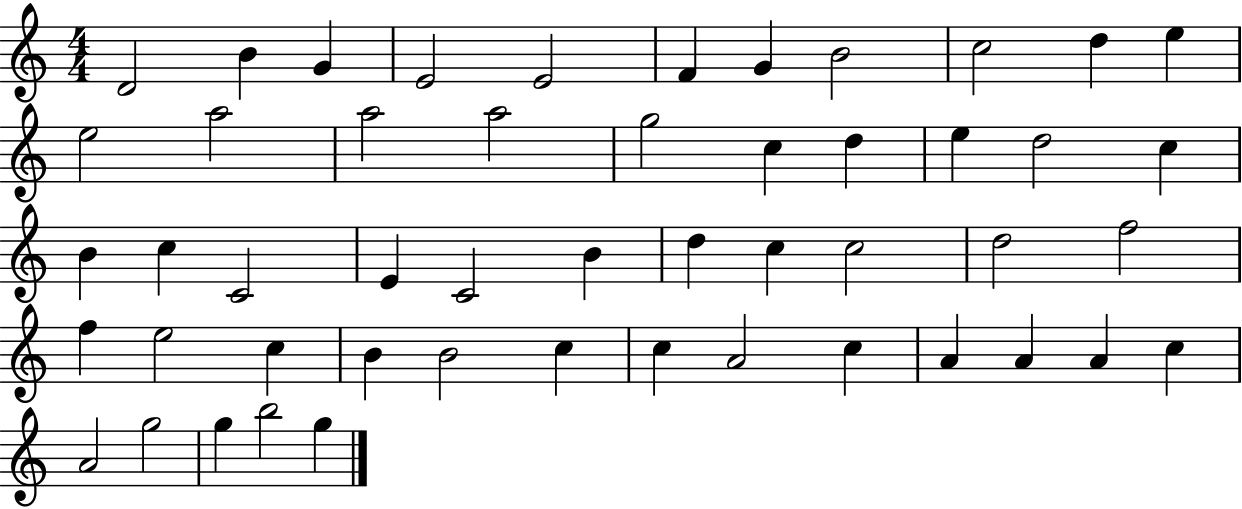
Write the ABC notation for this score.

X:1
T:
M:4/4
L:1/8
K:C
D4 B2 G2 | E4 E4 | F2 G2 B4 | c4 d2 e2 |
e4 a4 | a4 a4 | g4 c2 d2 | e2 d4 c2 |
B2 c2 C4 | E2 C4 B2 | d2 c2 c4 | d4 f4 |
f2 e4 c2 | B2 B4 c2 | c2 A4 c2 | A2 A2 A2 c2 |
A4 g4 | g2 b4 g2 |]